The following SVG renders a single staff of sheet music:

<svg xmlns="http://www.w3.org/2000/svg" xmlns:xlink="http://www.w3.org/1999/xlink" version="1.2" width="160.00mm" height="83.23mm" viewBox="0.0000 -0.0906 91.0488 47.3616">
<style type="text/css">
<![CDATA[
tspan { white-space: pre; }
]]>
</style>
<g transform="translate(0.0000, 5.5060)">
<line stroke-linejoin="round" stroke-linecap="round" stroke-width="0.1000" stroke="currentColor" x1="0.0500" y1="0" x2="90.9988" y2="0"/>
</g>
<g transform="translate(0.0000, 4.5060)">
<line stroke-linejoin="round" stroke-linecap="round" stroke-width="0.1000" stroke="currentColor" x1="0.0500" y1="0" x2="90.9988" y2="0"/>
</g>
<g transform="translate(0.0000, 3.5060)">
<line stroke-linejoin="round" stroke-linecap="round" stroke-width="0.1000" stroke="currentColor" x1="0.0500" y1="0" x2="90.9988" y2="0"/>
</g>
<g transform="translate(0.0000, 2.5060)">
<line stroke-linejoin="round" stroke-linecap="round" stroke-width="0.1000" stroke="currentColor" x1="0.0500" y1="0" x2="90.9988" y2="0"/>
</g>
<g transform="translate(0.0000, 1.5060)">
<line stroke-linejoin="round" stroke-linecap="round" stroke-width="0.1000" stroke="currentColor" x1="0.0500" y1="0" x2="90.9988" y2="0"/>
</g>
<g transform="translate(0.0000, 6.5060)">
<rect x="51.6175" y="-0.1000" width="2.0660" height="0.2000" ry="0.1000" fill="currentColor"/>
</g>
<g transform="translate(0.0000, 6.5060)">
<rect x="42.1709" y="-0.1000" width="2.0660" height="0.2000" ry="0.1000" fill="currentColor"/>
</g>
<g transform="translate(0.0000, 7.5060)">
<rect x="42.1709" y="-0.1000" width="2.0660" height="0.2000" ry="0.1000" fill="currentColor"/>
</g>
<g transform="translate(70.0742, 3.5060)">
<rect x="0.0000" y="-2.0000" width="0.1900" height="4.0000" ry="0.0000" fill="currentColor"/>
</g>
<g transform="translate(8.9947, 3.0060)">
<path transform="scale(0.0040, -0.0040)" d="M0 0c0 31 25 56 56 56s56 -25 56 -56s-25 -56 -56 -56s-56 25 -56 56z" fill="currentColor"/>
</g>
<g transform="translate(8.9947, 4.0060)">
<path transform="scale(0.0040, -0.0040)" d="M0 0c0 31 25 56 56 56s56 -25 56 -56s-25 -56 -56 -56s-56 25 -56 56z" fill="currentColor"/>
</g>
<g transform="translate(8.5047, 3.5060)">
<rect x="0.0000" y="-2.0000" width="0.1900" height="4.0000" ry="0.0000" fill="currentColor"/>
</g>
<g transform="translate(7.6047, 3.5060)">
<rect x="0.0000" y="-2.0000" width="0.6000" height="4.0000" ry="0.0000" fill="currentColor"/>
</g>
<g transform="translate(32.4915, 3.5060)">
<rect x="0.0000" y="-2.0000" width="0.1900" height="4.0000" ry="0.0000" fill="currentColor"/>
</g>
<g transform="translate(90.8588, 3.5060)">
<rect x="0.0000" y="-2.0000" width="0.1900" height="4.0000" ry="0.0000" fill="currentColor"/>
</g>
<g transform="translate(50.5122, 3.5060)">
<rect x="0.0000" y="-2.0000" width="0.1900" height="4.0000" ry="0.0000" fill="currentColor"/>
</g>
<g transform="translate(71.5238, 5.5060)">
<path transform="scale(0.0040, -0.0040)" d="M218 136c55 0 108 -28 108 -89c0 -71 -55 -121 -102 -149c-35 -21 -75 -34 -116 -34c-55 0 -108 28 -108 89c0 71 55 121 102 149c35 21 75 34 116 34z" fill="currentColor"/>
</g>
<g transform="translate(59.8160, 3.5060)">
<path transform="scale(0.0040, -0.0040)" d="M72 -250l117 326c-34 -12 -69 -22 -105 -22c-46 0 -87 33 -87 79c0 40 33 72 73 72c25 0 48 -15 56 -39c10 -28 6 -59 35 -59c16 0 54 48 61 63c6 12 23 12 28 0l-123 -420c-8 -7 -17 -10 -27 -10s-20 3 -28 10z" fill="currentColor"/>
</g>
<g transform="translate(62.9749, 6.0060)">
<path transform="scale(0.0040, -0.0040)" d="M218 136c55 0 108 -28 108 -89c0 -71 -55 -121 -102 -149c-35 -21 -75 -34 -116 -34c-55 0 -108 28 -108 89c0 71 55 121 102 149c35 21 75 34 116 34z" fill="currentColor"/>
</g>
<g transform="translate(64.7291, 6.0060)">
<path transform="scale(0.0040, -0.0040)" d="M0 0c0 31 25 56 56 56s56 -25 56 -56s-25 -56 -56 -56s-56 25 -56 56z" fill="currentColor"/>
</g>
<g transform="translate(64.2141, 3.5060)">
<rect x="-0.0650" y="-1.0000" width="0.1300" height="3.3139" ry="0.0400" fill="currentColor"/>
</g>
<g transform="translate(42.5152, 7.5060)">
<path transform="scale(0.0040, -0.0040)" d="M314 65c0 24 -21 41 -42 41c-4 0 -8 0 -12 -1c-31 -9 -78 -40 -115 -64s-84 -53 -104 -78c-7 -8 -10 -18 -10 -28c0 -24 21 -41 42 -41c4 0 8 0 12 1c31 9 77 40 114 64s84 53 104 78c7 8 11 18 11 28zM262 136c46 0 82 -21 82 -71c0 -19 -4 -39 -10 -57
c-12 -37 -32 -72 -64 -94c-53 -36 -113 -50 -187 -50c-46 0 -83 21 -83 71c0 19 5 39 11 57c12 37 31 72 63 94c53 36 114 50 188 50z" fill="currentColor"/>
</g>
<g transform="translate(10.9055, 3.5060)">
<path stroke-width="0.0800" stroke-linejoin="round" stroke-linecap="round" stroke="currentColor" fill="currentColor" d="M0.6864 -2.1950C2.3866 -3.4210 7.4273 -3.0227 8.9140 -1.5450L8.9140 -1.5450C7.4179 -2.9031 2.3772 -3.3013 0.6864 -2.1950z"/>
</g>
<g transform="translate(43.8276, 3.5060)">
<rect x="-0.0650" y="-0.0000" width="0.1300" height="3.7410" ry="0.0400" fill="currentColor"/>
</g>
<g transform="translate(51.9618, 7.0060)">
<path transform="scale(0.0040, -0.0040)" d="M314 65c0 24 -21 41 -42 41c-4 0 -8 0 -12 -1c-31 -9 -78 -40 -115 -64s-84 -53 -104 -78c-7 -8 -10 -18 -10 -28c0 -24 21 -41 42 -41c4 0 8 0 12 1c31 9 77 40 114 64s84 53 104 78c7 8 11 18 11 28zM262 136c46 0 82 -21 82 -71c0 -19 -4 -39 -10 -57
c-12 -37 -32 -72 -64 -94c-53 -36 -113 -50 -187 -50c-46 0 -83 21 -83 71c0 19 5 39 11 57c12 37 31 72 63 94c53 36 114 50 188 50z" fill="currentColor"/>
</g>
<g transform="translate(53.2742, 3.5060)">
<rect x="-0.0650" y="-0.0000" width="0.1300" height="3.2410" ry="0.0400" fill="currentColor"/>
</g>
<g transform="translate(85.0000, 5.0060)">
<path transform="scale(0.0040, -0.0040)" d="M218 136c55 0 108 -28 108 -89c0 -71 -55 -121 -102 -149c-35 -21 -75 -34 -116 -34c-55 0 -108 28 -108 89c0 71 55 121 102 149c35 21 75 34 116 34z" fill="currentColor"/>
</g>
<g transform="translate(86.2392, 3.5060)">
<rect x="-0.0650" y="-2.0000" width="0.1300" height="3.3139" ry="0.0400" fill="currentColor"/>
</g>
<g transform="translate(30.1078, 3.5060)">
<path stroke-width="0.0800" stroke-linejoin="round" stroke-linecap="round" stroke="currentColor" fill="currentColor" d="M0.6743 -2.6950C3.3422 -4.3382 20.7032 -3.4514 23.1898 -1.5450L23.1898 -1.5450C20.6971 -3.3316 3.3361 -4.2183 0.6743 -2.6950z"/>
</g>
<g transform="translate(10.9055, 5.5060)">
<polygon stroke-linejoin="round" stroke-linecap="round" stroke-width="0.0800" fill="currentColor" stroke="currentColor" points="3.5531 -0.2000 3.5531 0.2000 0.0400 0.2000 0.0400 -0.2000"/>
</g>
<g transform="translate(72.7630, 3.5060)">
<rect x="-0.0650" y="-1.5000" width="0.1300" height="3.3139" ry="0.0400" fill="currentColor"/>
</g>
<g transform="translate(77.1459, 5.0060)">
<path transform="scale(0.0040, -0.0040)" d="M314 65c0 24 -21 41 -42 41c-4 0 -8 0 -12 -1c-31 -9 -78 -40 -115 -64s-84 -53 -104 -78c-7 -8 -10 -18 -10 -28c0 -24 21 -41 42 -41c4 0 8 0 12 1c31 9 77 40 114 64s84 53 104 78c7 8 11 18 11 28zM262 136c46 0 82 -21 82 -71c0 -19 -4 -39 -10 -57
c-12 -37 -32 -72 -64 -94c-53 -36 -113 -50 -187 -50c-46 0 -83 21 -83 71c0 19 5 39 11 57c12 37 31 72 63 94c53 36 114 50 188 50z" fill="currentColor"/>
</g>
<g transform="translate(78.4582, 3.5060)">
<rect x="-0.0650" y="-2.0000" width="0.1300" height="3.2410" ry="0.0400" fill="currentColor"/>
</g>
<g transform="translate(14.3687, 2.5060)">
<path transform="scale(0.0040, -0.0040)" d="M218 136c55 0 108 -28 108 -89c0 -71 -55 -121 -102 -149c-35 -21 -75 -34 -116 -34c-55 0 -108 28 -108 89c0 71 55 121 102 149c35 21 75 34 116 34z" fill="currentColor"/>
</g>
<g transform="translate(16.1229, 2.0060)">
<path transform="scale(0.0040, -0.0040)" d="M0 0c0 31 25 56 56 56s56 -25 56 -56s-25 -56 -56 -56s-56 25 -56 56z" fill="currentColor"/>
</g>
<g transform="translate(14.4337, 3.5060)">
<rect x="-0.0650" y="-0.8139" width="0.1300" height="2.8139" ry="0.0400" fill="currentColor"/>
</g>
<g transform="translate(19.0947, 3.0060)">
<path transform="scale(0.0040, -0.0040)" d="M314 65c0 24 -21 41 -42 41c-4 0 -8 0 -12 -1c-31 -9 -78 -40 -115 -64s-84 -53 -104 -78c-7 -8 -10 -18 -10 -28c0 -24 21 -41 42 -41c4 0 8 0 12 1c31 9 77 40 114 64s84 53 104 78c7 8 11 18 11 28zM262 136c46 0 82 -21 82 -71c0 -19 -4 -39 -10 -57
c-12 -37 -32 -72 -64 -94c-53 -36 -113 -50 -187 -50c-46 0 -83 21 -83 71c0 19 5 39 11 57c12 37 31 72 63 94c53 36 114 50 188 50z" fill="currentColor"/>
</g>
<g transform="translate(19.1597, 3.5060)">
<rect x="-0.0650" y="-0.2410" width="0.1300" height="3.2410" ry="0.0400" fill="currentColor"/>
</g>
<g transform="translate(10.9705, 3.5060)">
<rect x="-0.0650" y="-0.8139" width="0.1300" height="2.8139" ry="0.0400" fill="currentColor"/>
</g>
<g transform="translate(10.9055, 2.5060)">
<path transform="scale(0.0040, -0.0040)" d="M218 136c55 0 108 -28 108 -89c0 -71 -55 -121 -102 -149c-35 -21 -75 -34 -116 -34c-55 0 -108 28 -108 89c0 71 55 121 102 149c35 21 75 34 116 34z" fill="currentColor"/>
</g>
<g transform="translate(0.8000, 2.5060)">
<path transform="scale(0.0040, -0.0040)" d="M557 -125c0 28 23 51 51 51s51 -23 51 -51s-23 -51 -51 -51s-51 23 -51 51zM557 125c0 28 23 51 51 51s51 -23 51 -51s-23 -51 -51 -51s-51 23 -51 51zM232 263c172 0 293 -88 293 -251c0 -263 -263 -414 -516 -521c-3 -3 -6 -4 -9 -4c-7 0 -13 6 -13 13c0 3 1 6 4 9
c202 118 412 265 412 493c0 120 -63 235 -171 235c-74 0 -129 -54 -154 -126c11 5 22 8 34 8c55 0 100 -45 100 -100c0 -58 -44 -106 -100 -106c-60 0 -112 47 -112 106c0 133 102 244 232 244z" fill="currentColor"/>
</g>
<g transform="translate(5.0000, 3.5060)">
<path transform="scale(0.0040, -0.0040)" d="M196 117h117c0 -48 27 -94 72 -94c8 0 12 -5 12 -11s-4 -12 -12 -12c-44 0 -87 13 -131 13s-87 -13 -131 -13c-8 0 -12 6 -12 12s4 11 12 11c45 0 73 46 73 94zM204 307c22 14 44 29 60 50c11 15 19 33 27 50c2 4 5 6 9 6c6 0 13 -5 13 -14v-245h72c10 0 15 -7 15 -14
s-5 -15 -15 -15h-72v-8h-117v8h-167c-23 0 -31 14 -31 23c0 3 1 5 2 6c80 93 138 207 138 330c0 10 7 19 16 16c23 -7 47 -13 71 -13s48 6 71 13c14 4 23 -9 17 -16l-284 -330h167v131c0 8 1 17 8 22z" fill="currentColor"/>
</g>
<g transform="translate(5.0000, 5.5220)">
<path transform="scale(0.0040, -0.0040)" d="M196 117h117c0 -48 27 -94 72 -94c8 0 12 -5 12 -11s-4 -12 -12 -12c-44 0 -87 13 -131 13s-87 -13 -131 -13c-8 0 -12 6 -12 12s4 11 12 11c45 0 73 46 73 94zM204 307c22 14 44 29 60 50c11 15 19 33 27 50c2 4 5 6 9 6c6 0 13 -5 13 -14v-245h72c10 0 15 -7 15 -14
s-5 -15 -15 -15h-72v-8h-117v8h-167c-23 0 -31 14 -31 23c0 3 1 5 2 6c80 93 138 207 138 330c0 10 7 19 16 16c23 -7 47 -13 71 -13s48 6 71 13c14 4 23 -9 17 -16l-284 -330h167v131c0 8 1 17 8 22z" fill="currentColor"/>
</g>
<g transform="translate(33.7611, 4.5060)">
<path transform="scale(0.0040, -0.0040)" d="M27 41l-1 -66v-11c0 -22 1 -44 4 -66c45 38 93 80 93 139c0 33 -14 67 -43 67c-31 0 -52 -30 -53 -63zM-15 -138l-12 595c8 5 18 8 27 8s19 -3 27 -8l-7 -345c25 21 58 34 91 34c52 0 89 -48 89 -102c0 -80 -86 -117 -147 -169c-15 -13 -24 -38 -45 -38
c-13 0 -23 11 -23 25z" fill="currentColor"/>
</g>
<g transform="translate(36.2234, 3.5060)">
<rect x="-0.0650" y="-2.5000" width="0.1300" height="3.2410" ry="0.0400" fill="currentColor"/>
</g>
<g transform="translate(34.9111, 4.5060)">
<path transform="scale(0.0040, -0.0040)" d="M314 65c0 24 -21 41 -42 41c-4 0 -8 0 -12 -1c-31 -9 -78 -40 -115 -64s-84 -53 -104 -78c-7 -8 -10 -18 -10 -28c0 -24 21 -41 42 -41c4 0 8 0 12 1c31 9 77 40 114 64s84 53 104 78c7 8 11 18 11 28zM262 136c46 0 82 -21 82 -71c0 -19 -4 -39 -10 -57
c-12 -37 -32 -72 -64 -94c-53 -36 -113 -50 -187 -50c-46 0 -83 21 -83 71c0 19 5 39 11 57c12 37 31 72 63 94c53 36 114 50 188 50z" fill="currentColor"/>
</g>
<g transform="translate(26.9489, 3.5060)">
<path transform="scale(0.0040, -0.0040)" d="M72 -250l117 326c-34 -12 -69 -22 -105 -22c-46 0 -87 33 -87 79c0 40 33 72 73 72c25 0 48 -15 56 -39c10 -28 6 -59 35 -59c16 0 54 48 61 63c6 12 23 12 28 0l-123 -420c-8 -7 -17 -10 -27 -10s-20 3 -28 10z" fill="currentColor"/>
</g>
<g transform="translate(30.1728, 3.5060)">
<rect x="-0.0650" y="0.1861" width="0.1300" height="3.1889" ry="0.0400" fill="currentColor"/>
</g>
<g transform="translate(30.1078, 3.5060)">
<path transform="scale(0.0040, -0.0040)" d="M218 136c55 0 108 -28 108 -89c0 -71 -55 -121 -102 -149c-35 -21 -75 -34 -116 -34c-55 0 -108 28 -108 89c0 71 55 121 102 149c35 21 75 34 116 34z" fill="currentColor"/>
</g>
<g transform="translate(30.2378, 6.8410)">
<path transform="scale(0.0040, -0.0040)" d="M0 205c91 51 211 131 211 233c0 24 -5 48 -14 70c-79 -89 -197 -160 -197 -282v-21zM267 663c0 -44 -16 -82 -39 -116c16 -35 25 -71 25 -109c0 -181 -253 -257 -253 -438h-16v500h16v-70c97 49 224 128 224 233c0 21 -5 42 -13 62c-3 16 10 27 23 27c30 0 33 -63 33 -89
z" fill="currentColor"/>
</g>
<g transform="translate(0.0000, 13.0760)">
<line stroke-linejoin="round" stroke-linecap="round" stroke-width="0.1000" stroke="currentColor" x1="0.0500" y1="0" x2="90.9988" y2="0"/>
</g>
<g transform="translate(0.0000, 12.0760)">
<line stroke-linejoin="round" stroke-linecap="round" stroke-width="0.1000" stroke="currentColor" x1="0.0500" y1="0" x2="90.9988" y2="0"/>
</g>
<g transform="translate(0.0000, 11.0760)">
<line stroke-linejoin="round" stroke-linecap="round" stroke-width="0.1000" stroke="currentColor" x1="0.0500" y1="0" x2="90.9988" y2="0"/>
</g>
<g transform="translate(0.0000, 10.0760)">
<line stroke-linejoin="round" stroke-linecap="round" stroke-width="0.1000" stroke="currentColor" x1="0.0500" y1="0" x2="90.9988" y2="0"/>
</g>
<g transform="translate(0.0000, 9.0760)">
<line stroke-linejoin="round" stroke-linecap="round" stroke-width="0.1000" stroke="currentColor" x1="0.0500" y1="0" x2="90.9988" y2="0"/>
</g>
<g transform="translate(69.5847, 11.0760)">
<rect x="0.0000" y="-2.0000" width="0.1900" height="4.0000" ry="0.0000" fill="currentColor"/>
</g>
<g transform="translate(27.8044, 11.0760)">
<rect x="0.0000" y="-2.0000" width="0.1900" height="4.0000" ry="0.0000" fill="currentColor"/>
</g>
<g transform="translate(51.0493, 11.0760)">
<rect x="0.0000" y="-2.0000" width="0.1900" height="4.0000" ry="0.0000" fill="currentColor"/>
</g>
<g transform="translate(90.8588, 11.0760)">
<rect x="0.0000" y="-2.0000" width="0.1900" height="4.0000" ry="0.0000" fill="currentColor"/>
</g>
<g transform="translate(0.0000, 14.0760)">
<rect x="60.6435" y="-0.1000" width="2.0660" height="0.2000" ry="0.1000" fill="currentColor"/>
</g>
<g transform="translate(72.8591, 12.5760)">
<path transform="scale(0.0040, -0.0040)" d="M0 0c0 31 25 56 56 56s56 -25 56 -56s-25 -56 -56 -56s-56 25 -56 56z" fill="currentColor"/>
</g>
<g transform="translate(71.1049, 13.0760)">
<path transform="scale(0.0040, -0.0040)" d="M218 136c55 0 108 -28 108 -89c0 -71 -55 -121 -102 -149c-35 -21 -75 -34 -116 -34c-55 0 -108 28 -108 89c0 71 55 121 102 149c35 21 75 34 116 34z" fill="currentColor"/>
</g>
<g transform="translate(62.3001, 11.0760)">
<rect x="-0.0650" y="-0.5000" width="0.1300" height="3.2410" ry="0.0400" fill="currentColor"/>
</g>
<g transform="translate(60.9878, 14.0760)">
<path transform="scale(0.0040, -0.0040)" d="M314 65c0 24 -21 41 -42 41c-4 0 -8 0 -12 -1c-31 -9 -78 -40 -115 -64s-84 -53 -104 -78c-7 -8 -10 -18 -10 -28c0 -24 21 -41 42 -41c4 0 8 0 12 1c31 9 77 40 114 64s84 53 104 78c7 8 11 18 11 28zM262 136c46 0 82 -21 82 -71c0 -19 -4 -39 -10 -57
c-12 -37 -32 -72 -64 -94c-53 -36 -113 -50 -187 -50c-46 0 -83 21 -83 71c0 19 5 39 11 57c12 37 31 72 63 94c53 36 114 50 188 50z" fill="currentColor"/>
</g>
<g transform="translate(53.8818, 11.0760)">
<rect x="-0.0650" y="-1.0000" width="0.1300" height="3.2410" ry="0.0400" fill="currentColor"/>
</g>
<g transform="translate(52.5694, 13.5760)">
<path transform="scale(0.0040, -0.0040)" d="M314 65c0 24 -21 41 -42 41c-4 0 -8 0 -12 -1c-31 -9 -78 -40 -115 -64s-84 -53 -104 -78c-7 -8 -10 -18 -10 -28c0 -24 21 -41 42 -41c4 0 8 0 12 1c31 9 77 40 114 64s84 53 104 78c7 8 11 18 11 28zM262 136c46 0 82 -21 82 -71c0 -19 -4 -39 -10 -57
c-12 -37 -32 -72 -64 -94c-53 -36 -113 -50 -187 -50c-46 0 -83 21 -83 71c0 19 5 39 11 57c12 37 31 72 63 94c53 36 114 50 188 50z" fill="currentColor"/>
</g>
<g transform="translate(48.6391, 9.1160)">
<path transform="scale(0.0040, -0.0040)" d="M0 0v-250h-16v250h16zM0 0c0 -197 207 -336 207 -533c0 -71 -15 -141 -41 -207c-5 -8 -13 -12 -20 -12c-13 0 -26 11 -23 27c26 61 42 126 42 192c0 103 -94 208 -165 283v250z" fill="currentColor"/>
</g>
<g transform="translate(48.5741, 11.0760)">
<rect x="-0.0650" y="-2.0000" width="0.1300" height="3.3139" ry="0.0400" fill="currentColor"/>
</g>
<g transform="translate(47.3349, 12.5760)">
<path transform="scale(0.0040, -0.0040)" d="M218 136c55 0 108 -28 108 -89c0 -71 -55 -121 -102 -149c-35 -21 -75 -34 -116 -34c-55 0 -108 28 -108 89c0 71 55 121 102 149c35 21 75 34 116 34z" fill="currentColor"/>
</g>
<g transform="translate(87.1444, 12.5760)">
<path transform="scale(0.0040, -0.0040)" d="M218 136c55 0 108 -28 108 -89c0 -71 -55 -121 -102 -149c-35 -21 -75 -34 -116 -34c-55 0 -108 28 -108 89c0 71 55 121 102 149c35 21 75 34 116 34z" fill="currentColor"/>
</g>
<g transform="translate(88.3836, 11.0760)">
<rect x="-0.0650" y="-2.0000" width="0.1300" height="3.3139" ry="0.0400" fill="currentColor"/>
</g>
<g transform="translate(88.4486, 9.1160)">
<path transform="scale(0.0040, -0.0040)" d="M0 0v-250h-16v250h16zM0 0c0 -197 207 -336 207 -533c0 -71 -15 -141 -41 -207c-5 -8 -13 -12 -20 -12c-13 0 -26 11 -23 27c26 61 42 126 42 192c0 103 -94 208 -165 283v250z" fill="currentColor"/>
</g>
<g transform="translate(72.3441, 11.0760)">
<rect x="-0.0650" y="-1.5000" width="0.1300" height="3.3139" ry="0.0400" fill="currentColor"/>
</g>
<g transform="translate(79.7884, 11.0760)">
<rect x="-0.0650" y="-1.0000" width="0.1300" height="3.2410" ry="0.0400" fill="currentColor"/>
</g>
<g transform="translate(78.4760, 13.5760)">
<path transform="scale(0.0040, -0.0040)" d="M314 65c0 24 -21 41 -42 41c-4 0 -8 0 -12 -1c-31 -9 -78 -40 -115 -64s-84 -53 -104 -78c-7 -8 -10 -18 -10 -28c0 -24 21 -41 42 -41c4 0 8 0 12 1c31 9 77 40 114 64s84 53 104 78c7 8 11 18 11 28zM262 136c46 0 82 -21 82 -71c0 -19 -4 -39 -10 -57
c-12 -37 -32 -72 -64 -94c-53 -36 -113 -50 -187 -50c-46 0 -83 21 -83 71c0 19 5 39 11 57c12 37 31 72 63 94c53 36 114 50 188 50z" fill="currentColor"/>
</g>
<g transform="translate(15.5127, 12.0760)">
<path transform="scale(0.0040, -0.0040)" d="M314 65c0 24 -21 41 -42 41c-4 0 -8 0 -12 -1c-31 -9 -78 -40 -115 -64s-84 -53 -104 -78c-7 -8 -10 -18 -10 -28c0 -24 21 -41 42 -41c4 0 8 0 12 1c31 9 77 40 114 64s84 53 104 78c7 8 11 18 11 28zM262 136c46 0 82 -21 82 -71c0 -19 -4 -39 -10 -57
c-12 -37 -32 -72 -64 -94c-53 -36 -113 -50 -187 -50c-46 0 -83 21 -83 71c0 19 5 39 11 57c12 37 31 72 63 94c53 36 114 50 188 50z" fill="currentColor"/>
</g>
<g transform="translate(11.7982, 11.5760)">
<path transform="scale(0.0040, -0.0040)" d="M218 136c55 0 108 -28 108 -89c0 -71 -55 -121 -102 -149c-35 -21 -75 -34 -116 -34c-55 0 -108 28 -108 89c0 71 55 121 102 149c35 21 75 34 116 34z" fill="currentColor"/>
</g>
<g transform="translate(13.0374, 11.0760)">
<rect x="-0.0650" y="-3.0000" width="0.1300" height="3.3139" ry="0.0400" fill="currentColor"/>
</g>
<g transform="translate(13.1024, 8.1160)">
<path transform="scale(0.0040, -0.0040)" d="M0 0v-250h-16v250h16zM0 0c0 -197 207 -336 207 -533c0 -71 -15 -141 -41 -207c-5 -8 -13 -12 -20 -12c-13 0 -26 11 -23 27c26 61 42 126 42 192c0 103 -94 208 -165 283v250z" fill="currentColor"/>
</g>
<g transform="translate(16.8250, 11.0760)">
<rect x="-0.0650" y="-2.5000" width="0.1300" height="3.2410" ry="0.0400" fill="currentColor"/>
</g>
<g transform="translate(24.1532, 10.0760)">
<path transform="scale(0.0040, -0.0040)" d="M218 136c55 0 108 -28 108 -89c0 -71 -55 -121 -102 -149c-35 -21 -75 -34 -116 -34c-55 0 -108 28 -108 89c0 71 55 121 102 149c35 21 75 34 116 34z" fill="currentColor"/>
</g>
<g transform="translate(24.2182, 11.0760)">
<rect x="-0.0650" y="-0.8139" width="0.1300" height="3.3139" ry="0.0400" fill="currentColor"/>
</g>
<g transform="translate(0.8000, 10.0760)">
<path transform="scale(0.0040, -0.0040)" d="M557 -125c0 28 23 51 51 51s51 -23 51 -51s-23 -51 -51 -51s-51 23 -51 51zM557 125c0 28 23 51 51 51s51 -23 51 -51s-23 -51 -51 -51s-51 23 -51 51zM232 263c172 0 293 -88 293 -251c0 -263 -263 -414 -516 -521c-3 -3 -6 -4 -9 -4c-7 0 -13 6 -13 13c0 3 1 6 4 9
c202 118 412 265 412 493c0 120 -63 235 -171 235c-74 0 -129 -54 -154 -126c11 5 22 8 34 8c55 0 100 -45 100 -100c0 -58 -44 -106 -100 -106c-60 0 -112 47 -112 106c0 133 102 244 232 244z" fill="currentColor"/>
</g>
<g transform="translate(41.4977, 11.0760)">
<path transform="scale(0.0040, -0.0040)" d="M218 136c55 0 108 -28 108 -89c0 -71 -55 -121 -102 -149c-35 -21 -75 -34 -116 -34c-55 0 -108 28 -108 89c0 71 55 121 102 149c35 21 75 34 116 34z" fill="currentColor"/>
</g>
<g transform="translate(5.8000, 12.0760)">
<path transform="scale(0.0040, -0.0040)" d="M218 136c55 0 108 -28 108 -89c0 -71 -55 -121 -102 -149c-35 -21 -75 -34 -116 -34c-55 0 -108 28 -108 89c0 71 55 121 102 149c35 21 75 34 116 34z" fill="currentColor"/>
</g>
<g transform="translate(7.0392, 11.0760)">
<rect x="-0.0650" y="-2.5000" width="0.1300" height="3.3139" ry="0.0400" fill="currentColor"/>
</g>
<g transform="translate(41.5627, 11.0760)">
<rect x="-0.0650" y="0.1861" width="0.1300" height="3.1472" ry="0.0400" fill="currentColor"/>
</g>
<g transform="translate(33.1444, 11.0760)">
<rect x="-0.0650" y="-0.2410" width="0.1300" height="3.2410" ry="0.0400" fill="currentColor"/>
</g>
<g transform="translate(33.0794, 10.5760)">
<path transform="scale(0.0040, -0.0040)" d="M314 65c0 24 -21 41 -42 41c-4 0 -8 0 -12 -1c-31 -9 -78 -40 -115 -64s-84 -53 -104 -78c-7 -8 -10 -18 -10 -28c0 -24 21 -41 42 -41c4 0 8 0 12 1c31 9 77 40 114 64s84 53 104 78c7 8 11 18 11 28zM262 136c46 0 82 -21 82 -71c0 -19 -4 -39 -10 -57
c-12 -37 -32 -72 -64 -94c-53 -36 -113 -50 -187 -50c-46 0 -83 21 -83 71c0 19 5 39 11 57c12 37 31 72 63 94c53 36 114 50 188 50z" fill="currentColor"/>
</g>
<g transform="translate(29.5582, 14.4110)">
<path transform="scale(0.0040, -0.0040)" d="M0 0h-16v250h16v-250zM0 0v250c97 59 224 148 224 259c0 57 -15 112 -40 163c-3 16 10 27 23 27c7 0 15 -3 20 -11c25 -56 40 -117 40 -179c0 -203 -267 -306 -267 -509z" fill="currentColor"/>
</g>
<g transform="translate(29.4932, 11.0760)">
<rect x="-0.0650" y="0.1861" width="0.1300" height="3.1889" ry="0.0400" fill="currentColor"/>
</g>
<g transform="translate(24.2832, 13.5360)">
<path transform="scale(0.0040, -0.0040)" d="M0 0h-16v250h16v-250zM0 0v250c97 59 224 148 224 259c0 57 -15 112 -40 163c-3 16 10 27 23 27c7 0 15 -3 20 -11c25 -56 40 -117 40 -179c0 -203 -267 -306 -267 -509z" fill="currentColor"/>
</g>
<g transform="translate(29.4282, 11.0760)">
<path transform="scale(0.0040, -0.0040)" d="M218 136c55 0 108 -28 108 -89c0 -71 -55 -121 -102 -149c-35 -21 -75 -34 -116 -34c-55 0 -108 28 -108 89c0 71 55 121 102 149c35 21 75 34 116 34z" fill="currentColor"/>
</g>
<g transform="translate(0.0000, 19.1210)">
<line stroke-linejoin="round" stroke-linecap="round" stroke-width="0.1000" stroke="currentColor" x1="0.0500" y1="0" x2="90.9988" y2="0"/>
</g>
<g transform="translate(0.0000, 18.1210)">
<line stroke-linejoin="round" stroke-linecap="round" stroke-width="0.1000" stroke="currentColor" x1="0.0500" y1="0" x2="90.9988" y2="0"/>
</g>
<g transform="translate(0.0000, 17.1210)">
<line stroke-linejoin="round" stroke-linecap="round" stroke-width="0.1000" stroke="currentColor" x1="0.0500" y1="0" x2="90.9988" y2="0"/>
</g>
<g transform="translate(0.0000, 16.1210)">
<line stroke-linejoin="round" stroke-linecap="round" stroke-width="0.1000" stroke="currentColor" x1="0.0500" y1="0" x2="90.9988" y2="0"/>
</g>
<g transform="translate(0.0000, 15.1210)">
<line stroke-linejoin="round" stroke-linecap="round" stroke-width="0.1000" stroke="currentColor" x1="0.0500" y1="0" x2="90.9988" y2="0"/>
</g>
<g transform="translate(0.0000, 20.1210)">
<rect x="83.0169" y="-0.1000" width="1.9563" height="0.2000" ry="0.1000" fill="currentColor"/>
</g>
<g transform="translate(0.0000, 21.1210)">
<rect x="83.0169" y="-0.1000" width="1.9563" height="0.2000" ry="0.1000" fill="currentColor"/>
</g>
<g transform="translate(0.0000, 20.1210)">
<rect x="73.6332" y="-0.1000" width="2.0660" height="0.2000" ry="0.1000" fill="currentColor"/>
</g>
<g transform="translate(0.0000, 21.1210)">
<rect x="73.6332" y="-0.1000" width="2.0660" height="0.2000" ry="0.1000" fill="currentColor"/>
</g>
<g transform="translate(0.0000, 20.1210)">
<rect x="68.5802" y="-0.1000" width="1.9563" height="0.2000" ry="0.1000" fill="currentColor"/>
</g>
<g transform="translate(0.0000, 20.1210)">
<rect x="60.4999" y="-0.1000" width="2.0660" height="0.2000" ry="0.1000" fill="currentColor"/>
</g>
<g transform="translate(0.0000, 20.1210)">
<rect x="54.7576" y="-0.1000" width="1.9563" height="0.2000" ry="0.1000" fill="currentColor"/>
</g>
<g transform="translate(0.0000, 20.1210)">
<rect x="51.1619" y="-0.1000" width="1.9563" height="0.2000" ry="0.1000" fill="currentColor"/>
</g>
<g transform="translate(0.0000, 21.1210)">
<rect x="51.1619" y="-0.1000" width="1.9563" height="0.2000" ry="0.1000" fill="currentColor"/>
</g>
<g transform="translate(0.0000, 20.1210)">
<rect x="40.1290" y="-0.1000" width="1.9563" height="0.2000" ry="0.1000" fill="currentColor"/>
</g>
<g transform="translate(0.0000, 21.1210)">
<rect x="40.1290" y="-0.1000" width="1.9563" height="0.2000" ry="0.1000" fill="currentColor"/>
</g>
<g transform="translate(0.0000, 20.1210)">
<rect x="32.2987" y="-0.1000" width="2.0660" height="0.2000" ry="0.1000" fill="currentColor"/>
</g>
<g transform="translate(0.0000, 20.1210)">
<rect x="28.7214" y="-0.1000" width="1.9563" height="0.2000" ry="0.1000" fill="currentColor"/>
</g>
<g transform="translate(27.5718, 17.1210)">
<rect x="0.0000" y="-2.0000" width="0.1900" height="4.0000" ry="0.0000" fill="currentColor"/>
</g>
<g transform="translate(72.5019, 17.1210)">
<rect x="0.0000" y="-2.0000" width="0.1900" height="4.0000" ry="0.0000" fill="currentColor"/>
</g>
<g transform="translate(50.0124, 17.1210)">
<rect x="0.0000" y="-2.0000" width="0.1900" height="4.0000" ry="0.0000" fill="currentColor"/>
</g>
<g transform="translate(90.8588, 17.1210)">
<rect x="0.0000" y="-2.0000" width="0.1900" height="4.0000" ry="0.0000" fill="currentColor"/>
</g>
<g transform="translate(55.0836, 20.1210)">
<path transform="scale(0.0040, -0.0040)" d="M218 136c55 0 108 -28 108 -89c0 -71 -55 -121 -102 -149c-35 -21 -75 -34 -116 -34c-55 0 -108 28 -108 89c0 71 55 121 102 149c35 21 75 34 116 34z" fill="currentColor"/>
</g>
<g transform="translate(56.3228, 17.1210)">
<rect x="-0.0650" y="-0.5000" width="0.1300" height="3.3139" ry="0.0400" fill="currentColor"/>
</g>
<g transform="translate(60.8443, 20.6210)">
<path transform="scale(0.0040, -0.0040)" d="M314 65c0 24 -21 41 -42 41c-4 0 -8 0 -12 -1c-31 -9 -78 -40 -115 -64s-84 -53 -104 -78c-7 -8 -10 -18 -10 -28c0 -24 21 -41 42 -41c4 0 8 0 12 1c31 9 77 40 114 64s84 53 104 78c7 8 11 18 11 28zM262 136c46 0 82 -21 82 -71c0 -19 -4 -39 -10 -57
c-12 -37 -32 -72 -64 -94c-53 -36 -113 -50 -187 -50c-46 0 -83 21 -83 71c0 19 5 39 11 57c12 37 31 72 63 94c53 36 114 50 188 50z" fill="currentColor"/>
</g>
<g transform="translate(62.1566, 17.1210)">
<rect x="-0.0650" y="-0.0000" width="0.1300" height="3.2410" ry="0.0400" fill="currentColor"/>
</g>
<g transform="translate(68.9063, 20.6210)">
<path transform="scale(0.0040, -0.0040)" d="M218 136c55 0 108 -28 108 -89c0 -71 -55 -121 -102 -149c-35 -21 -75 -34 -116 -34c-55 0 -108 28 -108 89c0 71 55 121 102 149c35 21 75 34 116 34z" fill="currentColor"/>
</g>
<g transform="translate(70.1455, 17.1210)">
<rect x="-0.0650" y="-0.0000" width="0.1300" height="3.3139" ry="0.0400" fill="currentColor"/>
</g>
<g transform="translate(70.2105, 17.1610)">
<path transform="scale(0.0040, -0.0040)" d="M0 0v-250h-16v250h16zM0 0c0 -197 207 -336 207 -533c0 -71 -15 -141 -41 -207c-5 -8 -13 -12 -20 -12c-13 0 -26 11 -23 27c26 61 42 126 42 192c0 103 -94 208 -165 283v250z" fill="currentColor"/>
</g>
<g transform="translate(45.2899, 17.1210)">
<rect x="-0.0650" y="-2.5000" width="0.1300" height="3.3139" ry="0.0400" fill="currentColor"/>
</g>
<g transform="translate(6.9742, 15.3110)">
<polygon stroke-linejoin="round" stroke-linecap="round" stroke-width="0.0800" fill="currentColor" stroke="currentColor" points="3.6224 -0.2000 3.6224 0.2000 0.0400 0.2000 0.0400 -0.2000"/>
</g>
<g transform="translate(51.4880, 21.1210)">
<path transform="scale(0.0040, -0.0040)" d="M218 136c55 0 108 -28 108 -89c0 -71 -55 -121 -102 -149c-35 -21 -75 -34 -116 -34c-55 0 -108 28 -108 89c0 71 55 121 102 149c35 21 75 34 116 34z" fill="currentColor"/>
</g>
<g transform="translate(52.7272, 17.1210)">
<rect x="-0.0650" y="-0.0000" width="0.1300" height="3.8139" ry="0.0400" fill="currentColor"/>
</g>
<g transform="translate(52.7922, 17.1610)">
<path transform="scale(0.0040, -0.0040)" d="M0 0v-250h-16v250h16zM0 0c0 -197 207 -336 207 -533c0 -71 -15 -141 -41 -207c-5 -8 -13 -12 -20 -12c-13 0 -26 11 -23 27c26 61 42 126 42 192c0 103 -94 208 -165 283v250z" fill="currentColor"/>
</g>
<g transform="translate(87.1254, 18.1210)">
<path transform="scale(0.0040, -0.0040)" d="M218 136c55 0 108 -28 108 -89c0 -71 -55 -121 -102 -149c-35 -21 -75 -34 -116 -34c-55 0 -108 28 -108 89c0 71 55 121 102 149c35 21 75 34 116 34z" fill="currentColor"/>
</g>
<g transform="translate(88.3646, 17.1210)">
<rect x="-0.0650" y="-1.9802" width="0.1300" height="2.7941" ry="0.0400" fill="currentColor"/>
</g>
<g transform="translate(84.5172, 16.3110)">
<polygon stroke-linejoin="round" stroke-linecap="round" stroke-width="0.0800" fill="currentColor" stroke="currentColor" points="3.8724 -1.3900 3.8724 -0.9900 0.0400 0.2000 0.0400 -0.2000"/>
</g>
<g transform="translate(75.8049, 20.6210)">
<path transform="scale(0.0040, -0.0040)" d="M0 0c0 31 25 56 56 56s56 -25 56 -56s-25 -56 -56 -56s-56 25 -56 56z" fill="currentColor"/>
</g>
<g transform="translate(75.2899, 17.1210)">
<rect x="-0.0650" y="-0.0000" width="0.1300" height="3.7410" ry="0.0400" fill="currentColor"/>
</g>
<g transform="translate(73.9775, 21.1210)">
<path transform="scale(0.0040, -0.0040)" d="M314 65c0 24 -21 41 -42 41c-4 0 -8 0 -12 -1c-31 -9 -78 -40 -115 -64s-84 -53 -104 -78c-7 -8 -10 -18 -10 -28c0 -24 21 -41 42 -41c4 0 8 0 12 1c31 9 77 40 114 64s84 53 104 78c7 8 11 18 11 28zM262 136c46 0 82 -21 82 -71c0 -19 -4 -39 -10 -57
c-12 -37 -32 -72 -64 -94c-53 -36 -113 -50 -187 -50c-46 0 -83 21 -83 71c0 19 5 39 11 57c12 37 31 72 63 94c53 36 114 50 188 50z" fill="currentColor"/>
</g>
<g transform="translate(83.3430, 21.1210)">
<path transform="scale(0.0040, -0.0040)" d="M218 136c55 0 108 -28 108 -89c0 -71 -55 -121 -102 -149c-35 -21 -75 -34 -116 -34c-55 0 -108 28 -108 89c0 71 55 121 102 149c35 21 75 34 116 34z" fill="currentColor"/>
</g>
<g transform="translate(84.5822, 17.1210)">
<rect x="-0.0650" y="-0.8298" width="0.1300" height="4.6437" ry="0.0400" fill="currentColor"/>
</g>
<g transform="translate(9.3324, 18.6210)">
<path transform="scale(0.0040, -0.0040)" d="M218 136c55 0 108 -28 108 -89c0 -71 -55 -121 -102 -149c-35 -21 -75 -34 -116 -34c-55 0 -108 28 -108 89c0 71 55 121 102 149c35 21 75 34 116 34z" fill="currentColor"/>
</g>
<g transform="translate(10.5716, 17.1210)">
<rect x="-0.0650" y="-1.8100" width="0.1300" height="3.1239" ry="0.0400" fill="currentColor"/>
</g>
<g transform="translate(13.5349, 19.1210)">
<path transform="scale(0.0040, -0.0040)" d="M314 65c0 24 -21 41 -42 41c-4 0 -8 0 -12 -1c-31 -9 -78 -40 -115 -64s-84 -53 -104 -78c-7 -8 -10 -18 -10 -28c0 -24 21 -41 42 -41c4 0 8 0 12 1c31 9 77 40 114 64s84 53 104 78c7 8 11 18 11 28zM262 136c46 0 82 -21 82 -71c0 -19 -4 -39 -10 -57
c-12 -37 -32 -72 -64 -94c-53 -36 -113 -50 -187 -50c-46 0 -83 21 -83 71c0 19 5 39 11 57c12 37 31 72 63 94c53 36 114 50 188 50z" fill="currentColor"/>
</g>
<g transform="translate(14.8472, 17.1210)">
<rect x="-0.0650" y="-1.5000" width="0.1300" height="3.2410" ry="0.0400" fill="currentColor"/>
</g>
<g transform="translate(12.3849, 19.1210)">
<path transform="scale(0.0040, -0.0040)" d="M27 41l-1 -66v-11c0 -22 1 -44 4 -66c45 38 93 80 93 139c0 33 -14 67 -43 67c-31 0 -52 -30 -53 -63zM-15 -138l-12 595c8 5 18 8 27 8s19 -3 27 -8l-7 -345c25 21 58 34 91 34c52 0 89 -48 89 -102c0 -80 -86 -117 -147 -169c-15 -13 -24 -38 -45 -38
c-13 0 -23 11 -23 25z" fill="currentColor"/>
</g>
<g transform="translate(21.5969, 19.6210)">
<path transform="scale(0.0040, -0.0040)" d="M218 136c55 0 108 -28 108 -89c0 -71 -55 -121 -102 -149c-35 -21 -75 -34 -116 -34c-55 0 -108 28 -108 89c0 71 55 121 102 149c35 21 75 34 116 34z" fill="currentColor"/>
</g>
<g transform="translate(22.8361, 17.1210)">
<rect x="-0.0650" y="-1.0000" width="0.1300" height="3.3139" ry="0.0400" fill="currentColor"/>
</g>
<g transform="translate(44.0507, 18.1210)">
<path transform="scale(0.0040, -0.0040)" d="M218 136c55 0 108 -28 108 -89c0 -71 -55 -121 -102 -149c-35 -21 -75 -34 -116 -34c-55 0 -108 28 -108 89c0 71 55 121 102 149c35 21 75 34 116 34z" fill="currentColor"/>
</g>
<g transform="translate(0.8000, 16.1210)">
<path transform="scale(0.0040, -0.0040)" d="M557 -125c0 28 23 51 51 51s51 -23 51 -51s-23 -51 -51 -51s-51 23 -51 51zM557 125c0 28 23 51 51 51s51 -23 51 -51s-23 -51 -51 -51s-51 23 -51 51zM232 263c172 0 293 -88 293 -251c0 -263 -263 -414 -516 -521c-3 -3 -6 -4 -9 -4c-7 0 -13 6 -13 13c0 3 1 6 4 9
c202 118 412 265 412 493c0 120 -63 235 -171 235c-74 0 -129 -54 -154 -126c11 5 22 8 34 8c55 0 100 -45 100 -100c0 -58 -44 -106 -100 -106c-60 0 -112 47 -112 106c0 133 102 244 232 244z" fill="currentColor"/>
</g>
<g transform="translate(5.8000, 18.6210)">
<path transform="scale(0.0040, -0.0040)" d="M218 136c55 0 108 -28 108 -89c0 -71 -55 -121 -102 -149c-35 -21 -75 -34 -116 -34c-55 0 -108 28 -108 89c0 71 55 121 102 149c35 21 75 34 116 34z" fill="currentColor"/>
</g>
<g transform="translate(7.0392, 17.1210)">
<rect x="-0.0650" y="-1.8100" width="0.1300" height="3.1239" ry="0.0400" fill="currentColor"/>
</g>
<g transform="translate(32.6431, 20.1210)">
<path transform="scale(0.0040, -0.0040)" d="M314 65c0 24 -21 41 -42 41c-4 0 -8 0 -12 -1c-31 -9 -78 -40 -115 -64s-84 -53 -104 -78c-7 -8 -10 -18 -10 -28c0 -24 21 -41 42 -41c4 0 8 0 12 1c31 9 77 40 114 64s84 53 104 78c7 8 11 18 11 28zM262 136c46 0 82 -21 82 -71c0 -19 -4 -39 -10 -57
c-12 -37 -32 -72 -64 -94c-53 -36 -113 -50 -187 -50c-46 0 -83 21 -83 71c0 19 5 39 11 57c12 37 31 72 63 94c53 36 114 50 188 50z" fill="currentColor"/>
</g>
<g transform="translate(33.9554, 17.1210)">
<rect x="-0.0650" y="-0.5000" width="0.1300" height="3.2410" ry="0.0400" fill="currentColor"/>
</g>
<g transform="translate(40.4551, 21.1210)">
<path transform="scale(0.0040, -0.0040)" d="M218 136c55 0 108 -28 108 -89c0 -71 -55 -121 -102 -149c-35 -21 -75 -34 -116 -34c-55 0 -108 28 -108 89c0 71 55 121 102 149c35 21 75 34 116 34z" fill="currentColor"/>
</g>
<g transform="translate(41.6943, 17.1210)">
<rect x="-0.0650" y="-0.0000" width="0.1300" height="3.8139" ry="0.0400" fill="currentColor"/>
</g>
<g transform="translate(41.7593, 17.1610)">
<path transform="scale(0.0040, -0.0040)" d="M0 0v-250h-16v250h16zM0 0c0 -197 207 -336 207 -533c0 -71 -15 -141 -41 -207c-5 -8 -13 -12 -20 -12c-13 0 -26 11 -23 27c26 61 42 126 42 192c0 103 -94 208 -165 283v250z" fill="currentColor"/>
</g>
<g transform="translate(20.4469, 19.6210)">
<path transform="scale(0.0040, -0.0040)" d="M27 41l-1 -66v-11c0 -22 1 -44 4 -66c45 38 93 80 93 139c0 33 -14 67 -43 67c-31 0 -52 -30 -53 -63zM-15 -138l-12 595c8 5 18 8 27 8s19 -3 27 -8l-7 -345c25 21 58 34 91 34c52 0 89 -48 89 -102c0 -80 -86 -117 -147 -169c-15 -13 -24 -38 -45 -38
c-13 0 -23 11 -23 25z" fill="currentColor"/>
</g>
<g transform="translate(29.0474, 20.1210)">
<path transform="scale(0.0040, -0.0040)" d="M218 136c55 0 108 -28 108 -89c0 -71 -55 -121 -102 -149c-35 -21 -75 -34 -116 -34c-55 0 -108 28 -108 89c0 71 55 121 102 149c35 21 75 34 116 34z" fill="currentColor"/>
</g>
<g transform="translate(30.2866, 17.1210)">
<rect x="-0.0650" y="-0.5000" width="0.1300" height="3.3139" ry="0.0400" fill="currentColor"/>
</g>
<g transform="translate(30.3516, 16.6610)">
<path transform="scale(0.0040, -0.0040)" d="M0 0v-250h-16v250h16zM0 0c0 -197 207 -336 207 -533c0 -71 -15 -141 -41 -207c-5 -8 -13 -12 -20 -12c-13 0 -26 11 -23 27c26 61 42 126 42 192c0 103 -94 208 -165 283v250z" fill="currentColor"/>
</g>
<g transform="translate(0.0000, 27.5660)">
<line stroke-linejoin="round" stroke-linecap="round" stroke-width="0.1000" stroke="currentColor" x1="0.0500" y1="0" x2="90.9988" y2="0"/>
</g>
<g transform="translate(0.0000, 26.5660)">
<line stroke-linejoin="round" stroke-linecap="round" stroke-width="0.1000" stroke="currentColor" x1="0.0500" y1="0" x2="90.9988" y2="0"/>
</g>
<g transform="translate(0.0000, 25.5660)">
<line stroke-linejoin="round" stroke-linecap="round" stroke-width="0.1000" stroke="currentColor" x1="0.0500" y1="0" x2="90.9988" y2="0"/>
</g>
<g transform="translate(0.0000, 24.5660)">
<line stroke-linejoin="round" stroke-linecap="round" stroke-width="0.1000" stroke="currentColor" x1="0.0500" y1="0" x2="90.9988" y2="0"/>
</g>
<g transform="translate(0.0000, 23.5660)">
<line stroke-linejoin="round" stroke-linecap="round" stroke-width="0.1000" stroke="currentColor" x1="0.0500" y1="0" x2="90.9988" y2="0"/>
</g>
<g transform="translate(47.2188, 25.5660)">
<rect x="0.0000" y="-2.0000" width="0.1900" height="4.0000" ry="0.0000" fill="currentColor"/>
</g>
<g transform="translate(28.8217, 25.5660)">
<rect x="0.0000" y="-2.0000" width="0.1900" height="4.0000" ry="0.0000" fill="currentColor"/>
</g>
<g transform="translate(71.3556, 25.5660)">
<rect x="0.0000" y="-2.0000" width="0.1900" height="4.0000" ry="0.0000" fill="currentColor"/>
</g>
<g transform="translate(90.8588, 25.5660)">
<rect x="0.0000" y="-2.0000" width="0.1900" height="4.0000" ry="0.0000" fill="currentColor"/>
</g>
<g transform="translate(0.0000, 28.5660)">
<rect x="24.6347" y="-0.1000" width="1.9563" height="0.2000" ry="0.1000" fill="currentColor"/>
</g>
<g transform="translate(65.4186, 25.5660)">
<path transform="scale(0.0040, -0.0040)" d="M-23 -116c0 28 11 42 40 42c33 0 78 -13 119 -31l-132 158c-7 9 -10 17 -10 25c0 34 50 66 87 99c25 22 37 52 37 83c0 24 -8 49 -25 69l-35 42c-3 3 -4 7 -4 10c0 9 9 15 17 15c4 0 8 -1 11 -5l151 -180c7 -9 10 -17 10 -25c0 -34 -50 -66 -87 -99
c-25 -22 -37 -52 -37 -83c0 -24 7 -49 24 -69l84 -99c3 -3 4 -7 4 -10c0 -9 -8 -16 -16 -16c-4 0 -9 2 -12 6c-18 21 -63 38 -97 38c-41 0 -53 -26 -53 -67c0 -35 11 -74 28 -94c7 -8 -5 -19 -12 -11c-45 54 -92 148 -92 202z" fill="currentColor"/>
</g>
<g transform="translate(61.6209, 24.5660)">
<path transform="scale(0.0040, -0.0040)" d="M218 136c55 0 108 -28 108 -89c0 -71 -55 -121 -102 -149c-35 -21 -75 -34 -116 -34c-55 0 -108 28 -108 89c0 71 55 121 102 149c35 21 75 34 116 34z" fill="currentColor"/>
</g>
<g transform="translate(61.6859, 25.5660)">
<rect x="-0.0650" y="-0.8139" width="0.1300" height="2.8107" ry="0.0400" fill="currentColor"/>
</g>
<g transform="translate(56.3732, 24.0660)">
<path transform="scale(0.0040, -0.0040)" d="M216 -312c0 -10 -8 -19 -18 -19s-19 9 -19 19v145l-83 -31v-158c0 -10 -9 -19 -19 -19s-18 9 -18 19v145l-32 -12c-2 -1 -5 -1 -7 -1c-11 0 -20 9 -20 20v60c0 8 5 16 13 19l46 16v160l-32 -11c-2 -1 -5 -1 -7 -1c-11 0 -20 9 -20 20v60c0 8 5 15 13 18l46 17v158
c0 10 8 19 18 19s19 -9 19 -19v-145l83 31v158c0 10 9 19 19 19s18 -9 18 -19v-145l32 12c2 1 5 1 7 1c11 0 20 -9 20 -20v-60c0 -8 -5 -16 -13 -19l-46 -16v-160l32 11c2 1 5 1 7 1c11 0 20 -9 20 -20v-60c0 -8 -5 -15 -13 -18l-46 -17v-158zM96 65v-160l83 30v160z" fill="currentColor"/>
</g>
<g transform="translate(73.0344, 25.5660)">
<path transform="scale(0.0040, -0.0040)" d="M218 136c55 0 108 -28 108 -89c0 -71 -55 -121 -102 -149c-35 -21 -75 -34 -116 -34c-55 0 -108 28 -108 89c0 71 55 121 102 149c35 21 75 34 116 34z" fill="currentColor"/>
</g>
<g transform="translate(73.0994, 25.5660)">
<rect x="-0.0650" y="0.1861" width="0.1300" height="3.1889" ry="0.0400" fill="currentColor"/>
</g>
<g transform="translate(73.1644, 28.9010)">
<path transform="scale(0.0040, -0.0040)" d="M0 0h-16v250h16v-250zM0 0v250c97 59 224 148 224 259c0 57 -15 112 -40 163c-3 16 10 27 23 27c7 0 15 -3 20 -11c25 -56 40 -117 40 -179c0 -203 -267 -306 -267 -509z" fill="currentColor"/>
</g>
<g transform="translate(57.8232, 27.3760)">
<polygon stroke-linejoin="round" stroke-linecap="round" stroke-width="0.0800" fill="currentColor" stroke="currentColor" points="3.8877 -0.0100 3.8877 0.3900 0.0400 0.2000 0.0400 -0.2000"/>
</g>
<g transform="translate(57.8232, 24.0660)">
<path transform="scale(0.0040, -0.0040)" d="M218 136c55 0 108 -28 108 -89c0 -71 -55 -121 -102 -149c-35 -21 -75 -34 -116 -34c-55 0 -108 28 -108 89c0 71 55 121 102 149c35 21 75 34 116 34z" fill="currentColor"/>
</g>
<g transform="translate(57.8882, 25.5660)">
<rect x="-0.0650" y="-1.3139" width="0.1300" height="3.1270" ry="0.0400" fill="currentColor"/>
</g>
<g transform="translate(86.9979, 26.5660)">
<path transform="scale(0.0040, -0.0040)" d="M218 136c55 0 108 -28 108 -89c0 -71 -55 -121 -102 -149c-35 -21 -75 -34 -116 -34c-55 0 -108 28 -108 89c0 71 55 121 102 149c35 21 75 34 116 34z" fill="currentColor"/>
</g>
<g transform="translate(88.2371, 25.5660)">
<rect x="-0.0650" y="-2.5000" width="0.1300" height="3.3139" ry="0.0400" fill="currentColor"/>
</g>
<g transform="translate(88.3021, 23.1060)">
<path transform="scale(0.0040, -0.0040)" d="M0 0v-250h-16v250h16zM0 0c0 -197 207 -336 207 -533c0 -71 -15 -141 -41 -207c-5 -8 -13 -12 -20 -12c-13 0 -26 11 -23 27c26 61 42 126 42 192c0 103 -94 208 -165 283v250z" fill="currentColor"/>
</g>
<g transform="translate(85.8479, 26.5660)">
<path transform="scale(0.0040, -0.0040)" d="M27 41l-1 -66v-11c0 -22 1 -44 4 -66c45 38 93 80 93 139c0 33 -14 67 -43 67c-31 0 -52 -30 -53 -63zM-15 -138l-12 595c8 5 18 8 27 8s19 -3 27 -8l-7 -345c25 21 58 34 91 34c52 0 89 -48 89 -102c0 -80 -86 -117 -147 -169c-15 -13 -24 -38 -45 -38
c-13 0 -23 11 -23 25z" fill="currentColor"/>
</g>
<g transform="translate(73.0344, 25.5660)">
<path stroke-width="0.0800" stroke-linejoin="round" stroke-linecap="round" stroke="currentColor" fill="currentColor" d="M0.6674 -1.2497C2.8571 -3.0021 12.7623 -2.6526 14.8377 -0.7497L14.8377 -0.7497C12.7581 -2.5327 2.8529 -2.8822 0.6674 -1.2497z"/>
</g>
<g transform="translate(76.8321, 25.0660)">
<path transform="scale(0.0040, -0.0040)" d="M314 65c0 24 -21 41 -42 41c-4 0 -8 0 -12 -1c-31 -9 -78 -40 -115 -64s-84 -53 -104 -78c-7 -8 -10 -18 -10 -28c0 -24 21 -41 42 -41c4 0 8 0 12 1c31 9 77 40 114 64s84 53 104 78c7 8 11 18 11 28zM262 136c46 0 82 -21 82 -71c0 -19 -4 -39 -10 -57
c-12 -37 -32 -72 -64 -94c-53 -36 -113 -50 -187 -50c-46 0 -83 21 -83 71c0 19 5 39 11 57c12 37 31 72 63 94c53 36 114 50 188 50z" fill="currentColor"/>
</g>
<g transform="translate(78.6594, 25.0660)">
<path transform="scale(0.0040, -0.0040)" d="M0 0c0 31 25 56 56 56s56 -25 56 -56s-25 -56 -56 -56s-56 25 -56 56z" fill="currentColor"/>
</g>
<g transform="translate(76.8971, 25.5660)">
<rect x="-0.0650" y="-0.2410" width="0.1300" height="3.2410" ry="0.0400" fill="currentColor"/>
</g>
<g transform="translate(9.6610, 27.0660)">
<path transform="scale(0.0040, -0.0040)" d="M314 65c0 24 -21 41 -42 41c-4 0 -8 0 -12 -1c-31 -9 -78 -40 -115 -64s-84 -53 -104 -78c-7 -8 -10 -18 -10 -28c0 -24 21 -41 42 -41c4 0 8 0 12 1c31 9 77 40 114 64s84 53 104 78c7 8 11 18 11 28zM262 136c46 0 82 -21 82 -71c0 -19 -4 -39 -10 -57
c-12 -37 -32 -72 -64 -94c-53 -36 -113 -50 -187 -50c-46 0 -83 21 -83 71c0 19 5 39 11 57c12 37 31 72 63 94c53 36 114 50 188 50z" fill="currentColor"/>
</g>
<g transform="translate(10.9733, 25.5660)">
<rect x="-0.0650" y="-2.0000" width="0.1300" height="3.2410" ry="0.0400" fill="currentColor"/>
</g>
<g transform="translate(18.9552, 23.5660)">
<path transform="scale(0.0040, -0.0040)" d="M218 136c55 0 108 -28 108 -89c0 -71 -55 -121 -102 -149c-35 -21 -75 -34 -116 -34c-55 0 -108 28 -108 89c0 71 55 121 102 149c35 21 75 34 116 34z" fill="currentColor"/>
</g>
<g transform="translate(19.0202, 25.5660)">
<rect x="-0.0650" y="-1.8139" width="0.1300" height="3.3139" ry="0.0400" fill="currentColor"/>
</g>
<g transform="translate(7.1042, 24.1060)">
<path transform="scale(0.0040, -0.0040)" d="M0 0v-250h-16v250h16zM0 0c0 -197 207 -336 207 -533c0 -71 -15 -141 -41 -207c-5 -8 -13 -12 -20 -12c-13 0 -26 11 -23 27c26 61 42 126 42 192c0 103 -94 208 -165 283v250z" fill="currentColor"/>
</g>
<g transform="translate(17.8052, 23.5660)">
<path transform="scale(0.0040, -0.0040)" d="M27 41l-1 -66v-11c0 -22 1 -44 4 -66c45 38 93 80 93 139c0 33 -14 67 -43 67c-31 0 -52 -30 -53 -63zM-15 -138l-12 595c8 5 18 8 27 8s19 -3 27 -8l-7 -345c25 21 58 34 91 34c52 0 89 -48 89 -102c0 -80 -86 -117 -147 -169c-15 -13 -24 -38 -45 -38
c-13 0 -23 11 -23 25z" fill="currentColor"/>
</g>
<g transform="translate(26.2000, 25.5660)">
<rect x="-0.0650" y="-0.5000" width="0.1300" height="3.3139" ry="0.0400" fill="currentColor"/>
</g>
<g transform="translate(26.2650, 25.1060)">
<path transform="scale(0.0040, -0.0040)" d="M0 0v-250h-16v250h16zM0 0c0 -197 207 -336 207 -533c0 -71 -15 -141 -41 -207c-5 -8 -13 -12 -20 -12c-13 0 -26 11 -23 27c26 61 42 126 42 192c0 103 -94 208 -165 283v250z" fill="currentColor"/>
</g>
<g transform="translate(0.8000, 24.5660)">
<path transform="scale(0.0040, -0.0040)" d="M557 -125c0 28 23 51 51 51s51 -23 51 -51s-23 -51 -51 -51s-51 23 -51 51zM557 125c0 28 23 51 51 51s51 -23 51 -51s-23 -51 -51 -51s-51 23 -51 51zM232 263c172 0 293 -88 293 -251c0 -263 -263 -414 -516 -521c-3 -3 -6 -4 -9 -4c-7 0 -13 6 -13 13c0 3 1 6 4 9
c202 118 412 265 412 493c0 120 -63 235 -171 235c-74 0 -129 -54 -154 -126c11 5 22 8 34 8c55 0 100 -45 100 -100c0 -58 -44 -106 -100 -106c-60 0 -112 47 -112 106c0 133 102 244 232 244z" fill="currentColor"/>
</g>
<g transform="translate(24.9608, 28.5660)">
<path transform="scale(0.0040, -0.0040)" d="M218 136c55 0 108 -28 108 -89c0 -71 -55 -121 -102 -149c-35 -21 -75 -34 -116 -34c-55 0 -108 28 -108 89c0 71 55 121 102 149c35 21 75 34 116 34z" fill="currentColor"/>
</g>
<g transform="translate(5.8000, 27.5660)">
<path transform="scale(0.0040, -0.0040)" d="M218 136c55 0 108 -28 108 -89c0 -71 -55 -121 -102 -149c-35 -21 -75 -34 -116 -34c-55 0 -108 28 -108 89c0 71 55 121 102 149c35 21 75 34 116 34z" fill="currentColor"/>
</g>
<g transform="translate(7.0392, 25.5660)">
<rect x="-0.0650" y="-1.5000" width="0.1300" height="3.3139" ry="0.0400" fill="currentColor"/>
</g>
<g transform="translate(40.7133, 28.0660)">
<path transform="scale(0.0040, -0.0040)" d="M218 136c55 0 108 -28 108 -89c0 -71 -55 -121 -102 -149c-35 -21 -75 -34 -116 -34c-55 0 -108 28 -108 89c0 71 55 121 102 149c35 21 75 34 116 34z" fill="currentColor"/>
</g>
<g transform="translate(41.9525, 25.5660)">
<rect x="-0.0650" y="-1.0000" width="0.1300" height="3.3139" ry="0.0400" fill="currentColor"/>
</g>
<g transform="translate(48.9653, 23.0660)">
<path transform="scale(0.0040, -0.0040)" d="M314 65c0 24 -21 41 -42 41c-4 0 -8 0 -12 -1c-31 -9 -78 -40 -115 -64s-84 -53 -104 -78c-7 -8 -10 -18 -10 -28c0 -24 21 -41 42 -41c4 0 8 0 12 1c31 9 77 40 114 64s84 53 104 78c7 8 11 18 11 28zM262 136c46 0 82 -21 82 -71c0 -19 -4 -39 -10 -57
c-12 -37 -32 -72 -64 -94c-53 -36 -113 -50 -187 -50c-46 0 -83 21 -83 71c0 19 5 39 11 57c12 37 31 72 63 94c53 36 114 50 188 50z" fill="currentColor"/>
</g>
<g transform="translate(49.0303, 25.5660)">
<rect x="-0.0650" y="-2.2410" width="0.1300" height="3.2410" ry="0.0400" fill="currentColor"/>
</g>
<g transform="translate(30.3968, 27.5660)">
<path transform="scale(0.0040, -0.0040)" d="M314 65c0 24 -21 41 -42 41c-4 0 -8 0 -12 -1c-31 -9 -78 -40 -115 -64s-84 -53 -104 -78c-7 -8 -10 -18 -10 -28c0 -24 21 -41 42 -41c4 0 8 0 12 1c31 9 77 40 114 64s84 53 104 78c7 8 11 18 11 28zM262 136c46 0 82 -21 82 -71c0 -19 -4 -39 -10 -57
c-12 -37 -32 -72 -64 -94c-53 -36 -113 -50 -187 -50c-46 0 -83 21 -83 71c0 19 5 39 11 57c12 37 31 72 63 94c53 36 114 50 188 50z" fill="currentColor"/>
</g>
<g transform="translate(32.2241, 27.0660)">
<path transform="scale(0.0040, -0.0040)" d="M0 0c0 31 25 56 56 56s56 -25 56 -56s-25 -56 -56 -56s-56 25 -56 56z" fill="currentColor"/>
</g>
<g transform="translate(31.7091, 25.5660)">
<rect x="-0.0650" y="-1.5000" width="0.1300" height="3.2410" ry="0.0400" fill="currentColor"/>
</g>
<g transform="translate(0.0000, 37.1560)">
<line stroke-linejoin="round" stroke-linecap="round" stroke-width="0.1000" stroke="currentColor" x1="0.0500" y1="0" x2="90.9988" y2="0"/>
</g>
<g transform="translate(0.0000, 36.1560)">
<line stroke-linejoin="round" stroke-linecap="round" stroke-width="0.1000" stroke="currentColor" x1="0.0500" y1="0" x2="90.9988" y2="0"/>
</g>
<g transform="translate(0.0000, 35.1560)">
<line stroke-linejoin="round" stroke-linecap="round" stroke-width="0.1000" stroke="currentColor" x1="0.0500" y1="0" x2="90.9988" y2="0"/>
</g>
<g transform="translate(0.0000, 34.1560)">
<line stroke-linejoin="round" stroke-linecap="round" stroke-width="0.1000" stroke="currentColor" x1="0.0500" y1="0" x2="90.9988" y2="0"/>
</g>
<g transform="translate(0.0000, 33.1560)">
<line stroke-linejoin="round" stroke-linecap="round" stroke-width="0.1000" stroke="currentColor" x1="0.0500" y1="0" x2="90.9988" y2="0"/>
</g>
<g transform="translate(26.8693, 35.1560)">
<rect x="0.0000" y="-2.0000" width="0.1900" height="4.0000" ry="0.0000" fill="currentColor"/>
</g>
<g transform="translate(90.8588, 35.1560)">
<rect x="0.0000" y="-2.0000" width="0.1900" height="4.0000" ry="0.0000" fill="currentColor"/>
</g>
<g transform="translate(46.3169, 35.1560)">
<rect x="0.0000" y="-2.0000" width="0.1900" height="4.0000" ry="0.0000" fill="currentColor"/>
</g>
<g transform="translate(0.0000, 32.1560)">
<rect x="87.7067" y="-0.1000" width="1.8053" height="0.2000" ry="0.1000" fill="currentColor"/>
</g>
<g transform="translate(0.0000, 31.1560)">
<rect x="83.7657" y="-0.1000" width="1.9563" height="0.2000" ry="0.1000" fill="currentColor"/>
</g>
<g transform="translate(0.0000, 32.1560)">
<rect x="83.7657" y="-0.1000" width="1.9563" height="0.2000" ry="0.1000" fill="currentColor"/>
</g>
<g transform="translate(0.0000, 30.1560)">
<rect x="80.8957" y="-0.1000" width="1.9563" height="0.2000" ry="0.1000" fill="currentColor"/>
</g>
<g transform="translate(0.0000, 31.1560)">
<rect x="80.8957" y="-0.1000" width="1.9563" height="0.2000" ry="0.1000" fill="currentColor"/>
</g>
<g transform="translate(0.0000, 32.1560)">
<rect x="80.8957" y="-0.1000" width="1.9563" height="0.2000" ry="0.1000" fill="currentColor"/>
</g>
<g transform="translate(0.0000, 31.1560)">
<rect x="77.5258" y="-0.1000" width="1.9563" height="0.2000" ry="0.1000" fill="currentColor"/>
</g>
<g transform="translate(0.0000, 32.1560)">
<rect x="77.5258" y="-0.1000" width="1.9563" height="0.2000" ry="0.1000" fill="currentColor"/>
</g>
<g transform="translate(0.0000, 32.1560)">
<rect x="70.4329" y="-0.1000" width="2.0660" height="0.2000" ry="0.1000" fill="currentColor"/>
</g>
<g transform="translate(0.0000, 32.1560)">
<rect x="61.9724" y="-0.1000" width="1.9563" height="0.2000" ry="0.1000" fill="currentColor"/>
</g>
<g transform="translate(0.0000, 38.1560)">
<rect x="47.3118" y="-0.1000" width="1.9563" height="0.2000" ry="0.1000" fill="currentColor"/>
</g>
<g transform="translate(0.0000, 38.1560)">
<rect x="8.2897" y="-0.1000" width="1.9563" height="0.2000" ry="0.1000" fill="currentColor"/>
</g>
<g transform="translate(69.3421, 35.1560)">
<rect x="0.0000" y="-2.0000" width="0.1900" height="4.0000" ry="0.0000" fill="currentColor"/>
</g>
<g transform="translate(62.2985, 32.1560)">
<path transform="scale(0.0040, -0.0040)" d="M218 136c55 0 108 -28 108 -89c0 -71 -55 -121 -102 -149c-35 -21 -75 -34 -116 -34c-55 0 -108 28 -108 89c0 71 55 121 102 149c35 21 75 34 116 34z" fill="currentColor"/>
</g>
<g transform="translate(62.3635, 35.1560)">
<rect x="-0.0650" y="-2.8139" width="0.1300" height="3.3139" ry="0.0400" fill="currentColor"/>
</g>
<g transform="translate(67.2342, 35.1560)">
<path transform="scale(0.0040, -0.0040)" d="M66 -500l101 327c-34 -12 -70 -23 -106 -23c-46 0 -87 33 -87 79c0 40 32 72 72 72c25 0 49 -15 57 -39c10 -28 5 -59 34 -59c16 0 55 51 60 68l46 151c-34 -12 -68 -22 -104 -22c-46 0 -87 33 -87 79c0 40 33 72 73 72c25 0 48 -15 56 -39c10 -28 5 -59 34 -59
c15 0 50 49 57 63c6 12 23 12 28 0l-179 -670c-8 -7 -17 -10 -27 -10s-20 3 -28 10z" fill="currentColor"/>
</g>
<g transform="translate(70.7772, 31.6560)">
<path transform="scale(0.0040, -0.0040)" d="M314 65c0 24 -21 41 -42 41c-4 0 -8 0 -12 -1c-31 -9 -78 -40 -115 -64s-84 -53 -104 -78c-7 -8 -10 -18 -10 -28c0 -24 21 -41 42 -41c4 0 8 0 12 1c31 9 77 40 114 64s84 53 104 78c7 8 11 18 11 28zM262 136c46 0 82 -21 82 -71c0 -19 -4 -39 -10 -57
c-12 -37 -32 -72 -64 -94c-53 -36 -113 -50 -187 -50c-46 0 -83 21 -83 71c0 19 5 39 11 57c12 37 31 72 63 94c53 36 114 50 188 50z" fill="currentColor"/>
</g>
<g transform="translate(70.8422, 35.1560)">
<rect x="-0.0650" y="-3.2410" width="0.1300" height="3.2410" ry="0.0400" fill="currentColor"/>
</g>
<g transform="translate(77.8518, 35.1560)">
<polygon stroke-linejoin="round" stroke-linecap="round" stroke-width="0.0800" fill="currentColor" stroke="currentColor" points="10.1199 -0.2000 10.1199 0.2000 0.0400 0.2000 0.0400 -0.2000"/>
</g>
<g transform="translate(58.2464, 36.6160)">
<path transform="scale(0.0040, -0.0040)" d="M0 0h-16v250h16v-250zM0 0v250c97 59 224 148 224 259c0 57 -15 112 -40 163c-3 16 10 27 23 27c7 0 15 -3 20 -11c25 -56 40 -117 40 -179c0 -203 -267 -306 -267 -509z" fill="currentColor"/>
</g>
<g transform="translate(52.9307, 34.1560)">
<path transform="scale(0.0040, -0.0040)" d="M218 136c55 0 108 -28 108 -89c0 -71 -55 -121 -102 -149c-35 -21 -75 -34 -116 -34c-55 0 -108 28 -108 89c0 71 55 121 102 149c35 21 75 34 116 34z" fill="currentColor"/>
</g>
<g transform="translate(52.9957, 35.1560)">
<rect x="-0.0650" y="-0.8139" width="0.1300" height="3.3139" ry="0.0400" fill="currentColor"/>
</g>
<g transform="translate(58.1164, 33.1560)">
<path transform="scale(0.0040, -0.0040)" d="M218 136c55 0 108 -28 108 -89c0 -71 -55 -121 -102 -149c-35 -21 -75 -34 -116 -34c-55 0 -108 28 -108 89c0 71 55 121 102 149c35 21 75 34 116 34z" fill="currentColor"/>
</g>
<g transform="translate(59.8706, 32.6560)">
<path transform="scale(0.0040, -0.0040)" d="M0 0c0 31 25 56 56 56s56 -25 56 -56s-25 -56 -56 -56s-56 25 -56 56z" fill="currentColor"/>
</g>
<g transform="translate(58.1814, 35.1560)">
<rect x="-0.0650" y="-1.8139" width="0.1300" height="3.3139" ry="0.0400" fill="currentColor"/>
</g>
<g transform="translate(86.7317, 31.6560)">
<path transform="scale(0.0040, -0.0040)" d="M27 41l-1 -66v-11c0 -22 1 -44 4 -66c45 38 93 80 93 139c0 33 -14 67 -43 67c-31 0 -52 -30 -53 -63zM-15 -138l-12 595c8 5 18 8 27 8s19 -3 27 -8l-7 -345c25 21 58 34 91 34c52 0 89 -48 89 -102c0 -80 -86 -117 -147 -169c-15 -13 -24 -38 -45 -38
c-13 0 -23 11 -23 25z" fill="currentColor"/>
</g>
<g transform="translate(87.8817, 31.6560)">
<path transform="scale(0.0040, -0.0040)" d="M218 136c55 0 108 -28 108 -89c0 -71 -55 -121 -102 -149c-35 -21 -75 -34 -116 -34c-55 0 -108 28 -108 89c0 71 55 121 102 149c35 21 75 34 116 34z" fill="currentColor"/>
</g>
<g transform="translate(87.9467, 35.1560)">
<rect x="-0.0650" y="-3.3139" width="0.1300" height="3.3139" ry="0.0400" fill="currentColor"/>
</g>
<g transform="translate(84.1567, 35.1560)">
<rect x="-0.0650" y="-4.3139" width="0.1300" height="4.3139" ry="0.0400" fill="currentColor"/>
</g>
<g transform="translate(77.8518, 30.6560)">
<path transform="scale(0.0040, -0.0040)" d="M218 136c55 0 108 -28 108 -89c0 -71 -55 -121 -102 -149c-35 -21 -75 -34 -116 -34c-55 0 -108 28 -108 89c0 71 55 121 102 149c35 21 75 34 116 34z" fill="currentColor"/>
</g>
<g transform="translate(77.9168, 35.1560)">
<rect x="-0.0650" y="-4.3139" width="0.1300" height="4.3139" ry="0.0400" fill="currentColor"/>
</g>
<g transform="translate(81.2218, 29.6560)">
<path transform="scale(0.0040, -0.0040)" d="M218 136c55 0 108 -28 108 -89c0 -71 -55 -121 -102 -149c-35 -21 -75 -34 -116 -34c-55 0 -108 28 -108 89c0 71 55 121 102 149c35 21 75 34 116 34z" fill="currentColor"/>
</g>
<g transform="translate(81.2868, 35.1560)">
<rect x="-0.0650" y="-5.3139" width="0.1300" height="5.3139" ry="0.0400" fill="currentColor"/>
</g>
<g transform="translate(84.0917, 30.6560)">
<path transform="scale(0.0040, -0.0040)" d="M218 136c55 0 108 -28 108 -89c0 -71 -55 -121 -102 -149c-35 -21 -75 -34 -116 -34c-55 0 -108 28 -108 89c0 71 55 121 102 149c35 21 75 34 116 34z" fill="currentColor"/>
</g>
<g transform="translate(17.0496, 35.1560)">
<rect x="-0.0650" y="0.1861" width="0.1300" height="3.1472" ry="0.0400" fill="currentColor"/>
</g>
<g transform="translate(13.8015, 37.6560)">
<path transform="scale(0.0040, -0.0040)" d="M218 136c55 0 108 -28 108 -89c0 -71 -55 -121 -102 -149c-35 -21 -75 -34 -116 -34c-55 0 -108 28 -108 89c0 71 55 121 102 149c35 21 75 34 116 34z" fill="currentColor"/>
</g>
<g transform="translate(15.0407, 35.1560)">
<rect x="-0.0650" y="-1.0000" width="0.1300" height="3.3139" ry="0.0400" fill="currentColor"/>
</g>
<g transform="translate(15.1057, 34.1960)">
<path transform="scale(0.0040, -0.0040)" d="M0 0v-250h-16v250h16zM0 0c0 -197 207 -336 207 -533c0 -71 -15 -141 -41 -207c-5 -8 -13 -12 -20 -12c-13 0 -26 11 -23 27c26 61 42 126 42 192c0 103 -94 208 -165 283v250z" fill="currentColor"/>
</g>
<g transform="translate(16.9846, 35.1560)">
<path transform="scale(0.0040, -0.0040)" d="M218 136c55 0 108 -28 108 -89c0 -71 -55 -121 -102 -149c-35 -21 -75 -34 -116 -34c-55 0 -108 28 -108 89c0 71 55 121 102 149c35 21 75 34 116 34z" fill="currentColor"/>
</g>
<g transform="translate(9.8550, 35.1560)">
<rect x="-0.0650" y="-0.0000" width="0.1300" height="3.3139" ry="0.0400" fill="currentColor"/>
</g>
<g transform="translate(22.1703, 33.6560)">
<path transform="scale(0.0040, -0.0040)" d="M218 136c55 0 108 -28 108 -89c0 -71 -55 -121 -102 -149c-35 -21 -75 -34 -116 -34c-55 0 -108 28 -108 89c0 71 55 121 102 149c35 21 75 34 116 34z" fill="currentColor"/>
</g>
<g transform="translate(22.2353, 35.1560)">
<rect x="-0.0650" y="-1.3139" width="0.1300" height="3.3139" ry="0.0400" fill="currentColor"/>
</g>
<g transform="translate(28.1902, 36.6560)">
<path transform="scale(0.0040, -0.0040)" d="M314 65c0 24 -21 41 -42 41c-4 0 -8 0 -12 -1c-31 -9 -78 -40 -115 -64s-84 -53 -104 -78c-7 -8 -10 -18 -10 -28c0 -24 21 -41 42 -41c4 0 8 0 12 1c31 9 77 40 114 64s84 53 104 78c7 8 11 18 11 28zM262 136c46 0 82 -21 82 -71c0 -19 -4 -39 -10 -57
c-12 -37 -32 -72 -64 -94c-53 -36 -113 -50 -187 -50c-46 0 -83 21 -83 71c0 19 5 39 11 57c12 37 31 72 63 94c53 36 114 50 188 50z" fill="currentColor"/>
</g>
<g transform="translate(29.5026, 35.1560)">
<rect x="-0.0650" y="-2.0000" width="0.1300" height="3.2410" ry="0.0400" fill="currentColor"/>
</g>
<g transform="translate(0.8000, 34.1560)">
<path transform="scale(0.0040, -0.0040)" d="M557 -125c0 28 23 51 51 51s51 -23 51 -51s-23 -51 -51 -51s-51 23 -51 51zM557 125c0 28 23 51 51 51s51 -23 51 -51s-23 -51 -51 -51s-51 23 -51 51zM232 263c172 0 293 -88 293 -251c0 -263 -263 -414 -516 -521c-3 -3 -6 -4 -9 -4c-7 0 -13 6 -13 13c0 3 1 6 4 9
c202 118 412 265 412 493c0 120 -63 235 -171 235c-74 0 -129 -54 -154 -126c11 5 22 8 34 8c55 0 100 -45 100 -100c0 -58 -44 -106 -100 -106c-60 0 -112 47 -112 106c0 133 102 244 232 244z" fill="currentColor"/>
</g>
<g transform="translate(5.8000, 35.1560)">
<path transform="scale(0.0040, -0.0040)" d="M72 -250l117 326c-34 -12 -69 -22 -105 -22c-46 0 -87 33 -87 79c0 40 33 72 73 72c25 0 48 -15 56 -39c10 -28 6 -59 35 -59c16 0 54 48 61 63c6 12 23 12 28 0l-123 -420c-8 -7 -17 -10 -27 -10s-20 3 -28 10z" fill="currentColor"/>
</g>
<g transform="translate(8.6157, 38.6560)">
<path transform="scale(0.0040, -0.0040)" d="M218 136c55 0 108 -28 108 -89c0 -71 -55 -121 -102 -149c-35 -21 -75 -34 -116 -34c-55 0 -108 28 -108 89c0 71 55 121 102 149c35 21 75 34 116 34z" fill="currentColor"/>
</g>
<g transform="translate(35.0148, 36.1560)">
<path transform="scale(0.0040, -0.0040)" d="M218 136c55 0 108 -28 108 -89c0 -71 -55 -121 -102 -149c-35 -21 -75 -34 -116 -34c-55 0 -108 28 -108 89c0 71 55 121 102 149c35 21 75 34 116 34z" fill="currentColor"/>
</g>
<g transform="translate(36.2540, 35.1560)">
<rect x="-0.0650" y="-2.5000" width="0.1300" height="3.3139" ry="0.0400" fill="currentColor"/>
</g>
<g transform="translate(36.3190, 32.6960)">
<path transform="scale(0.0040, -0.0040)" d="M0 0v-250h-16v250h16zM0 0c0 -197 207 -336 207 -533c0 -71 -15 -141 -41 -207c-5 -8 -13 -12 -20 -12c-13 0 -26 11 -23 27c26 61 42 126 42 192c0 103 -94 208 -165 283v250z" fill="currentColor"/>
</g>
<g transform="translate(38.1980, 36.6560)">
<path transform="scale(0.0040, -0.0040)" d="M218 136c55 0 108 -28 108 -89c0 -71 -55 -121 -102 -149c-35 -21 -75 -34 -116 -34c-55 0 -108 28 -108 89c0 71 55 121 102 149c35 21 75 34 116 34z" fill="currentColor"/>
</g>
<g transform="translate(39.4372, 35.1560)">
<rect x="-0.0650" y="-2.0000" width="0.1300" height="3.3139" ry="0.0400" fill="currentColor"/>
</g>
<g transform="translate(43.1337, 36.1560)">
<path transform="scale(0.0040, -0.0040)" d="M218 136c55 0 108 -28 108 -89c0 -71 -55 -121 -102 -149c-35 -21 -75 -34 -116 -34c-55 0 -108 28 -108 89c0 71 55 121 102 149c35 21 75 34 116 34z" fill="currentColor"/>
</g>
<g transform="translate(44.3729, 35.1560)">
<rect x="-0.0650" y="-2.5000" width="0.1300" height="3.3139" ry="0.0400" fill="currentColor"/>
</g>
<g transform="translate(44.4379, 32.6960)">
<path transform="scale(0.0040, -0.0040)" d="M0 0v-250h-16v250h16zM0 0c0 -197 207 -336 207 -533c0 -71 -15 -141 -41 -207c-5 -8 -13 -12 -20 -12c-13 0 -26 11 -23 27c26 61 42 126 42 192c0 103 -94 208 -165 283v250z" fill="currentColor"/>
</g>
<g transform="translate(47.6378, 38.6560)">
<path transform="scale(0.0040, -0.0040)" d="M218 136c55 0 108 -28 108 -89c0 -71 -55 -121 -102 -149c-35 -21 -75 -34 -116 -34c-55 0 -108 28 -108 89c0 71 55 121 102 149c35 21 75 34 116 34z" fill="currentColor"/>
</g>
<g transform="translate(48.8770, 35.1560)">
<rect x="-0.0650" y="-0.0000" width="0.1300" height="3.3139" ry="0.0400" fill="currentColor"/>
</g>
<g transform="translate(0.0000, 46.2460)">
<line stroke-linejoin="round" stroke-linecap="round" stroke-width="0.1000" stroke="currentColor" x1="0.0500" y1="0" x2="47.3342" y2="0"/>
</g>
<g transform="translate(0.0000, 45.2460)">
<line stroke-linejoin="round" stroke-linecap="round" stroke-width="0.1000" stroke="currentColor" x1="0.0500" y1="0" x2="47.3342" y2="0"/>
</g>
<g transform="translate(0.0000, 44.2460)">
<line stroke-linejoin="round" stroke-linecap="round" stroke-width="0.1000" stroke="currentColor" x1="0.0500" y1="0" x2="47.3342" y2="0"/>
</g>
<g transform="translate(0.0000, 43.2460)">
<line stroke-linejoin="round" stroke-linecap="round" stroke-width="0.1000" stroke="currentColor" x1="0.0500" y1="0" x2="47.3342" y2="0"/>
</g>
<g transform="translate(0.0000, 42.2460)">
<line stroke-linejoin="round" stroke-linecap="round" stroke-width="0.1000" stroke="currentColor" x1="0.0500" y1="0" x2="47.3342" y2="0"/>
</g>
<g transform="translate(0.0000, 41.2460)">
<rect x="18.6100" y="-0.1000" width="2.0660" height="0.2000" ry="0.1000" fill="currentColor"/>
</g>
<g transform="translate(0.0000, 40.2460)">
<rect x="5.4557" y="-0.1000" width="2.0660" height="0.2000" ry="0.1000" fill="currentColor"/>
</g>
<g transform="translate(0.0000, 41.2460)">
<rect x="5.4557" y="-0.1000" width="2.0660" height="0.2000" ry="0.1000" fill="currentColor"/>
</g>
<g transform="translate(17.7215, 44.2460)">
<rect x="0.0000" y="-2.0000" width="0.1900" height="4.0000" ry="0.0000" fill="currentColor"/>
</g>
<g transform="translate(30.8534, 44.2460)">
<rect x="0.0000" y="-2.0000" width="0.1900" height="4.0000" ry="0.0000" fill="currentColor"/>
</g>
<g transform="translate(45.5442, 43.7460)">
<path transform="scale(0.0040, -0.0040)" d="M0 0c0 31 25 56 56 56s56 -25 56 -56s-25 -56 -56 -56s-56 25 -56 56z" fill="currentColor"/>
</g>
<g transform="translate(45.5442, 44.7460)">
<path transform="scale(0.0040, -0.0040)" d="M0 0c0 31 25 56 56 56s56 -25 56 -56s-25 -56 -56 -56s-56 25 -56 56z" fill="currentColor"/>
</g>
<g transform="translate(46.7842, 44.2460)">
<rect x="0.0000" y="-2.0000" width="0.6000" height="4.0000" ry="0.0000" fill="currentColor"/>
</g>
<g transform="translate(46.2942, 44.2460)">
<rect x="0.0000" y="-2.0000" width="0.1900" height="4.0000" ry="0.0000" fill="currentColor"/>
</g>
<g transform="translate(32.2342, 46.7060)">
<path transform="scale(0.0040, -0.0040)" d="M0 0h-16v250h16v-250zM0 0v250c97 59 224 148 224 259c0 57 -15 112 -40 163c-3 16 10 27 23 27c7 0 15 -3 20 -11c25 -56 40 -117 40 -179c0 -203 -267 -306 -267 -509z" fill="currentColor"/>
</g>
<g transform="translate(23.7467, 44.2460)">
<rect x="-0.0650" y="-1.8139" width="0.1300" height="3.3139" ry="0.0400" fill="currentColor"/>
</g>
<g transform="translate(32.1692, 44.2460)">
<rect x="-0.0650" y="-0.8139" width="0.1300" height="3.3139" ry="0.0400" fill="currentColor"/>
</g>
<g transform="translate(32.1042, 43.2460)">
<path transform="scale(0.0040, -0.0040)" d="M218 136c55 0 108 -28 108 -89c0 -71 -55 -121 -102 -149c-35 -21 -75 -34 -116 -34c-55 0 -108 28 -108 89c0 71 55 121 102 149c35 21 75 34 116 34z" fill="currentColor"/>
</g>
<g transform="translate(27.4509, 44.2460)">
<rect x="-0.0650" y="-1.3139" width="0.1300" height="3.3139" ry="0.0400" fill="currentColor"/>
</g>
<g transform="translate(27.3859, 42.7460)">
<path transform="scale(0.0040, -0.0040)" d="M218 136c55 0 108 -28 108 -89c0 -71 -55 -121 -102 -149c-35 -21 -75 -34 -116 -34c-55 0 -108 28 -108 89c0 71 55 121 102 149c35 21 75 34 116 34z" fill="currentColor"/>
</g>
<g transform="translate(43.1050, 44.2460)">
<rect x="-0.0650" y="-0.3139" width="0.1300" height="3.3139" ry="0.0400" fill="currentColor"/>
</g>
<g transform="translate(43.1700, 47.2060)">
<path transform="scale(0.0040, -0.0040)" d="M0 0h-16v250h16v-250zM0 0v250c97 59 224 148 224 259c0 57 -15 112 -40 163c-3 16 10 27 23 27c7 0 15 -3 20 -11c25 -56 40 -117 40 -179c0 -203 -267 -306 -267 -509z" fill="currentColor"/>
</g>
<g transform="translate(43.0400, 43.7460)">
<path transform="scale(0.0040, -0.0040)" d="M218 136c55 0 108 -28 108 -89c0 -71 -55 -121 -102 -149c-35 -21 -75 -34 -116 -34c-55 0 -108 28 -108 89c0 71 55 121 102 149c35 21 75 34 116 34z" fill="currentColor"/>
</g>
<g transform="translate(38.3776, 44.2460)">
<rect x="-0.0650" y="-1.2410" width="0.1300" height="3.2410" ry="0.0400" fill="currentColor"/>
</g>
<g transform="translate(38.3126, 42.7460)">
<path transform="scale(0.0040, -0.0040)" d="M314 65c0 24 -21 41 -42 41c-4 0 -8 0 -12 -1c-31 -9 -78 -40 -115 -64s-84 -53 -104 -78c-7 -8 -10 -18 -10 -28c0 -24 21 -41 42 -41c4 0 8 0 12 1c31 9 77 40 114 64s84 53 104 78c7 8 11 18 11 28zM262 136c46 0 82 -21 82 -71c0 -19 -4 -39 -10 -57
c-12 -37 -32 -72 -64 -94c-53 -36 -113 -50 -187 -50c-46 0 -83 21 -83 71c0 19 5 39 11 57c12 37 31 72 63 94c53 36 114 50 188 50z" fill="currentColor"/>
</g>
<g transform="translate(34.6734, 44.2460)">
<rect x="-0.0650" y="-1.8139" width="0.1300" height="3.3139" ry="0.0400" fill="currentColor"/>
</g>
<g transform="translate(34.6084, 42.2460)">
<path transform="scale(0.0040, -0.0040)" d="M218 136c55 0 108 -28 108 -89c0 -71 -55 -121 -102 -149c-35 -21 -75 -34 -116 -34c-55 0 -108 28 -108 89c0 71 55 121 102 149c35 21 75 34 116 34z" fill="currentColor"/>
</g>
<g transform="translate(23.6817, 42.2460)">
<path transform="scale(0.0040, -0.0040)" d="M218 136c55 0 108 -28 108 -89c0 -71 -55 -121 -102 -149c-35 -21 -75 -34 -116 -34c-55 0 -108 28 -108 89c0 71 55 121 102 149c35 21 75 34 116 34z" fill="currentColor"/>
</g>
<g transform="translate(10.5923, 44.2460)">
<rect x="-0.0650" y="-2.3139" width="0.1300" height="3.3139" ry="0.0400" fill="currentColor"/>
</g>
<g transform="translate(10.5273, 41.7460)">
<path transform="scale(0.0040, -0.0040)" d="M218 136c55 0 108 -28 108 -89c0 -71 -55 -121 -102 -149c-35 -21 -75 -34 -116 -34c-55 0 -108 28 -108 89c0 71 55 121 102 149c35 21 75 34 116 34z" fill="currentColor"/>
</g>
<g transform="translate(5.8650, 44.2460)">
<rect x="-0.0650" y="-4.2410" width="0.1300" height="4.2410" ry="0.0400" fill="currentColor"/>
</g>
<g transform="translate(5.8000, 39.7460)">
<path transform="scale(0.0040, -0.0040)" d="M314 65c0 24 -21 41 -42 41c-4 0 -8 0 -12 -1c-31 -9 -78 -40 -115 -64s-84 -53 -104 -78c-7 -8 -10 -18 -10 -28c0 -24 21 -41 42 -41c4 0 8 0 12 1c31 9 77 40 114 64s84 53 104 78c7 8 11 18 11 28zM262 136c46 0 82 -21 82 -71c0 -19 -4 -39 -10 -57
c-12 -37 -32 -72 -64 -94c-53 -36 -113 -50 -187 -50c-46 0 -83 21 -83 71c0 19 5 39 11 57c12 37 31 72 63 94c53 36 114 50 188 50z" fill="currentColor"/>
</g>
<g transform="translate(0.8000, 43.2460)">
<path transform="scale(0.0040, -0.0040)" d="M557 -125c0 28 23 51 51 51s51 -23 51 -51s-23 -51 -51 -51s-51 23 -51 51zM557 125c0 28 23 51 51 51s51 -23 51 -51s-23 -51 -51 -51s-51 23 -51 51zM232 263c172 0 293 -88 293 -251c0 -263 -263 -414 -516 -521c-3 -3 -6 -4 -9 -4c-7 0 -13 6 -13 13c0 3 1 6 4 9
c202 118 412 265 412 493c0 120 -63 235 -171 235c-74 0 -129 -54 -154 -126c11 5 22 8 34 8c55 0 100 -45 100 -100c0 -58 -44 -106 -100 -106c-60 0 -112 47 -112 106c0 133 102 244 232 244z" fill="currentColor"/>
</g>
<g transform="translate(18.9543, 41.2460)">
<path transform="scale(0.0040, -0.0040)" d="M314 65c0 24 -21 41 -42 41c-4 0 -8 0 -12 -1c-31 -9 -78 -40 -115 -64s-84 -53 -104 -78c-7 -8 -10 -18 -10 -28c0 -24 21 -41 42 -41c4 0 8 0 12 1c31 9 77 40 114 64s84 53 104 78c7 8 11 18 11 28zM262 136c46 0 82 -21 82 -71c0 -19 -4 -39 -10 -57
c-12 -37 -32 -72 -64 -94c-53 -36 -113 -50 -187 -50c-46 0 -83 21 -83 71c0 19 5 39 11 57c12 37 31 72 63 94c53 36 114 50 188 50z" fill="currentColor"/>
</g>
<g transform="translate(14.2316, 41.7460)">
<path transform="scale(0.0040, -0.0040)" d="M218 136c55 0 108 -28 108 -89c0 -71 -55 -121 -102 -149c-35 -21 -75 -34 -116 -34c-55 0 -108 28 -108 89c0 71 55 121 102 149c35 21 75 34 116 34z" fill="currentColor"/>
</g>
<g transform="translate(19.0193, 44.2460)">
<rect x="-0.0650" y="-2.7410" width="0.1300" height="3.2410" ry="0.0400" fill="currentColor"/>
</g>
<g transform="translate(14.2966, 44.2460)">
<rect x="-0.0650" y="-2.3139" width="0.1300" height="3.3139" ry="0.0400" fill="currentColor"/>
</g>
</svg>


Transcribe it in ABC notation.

X:1
T:
M:4/4
L:1/8
K:C clef=bass
|: (F, F,3/2 E,4) z (D,/2 | _B,,4 C,,4 | D,,4) z F,,3 | G,,2 A,,4 A,,2 |
B,,2 C, B,,4 F, | D, E,4 D,2 A,, | F,,4 E,,4 | G,,3 F,,4 A,, |
A,, A,, _G,,4 _F,,2 | E,, E,,4 C,, B,,2 | C,, E,,2 D,,4 D,, | C,,6 C,, B,, |
G,, A,,4 _A,2 E,, | G,,6 F,,2 | B,4 ^G, F, z2 | (D, E,6 _B,,) |
z D,,2 F,, D,2 G,2 | A,,4 B,, A,,2 B,, | D,,2 F,2 A,3/2 C2 z/2 | D4 F A F _D |
F4 B,2 B,2 | C4 A,2 G,2 | F, A,2 G,4 E, :|